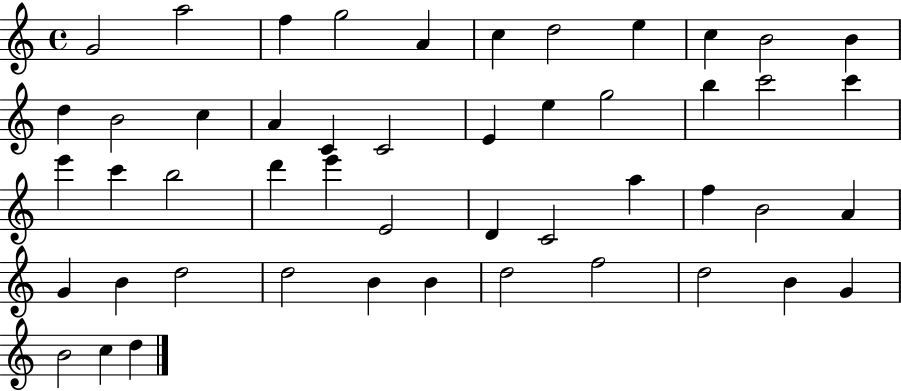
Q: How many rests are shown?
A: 0